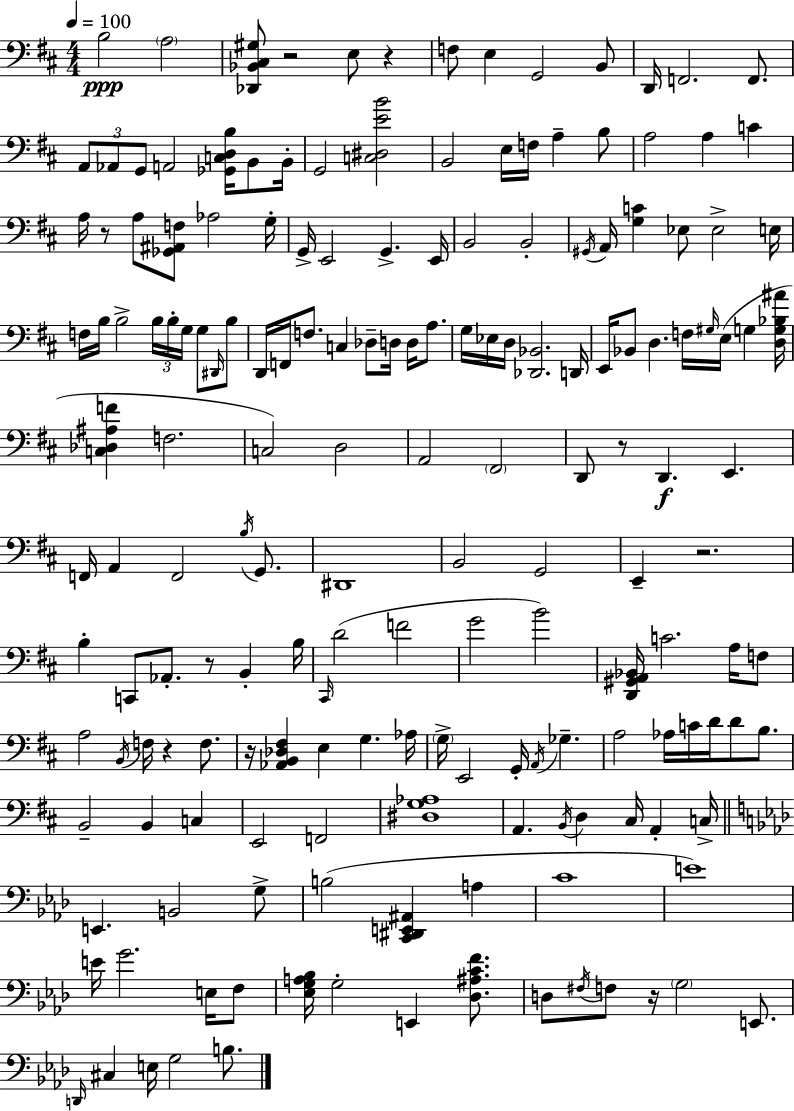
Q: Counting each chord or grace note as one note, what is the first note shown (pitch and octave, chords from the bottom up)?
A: B3